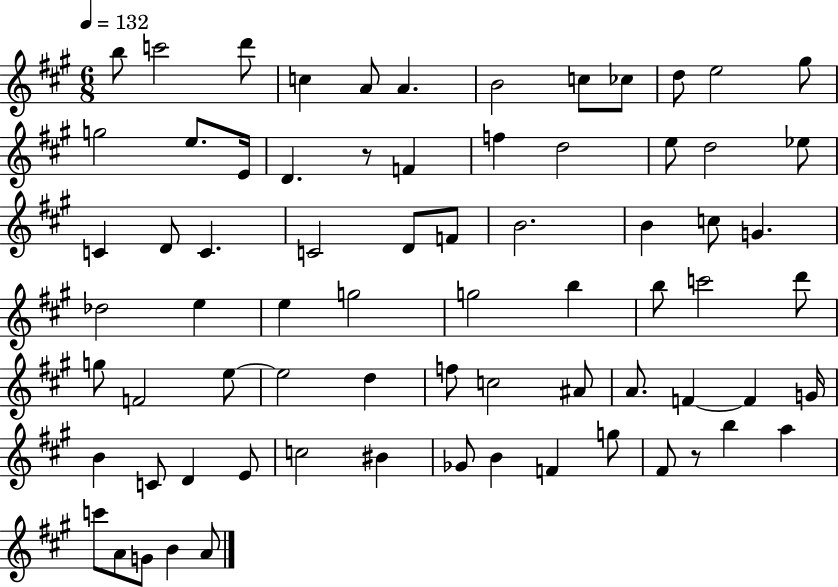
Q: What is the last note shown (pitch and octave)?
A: A4